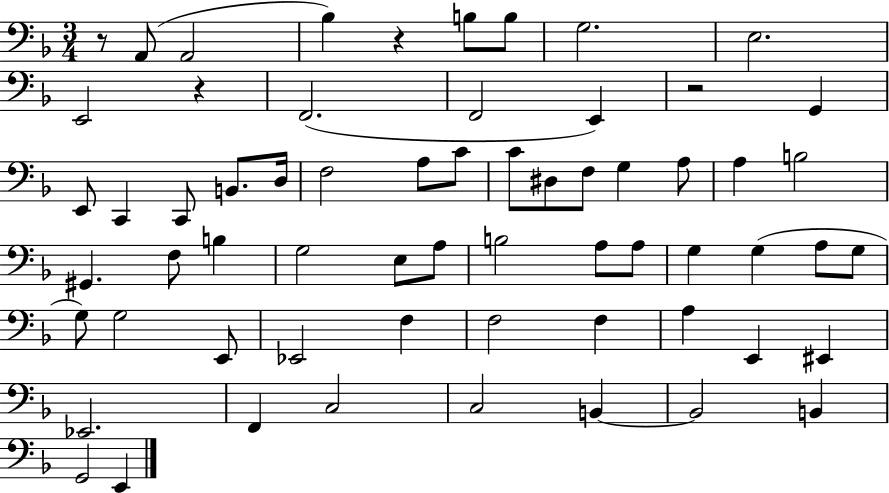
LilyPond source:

{
  \clef bass
  \numericTimeSignature
  \time 3/4
  \key f \major
  r8 a,8( a,2 | bes4) r4 b8 b8 | g2. | e2. | \break e,2 r4 | f,2.( | f,2 e,4) | r2 g,4 | \break e,8 c,4 c,8 b,8. d16 | f2 a8 c'8 | c'8 dis8 f8 g4 a8 | a4 b2 | \break gis,4. f8 b4 | g2 e8 a8 | b2 a8 a8 | g4 g4( a8 g8 | \break g8) g2 e,8 | ees,2 f4 | f2 f4 | a4 e,4 eis,4 | \break ees,2. | f,4 c2 | c2 b,4~ | b,2 b,4 | \break g,2 e,4 | \bar "|."
}